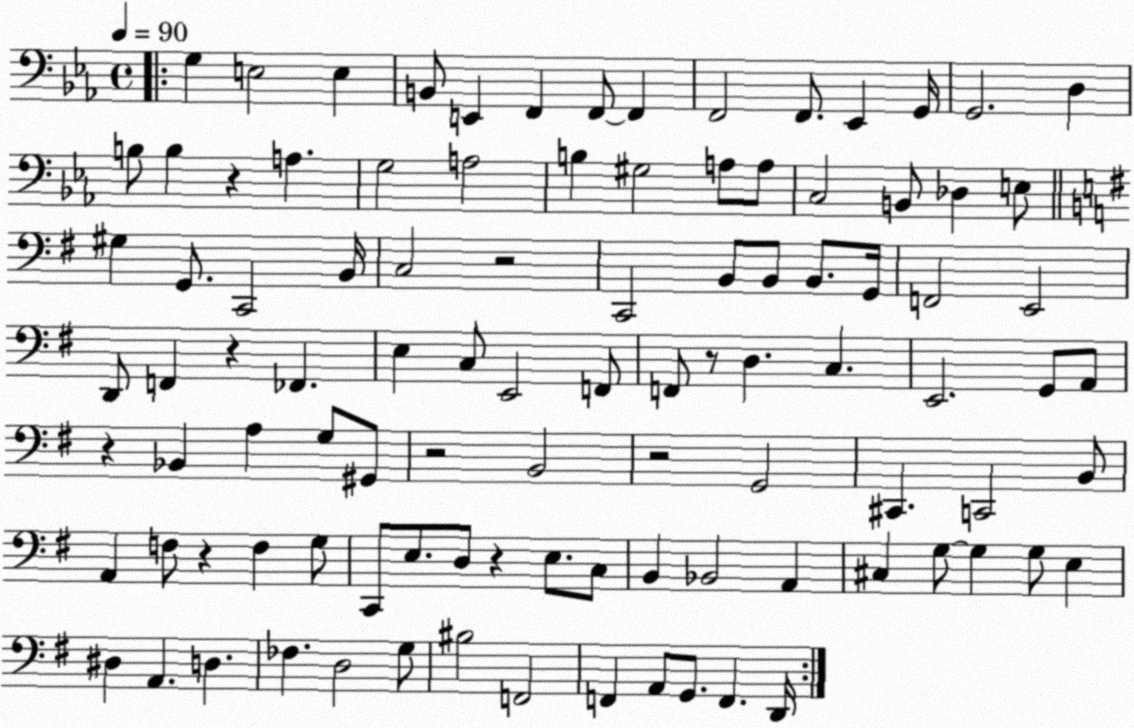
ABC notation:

X:1
T:
M:C
L:1/8
Q:1/4=90
K:Eb clef=bass
|: G,2 =E,4 =E,2 | =B,, =E,,2 F,,2 F,,- F,,2 | F,,4 F,,3/2 E,,2 G,,/2 | G,,6 D,2 |
=B, =B,2 z2 =A,3 | G,4 =A,4 | =B,2 ^G,4 =A, =A, | C,4 =B,, _D,2 =E, ||
K:Em clef=bass
^G,2 =G,,3/2 C,,4 B,,/2 | C,4 z4 | C,,4 B,, B,, B,,3/2 G,,/2 | =F,,4 E,,4 |
D,, =F,,2 z2 _F,,3 | E,2 C, E,,4 =F,, | =F,, z D,3 C,3 | E,,6 G,, A,, |
z2 _B,,2 A,2 G, ^G,, | z4 B,,4 | z4 G,,4 | ^C,,3 =C,,4 B,, |
A,,2 =F, z2 =F,2 G, | C,, E,3/2 D, z2 E,3/2 C, | B,,2 _B,,4 A,,2 | ^C,2 G,- G,2 G, E,2 |
^D,2 A,,3 =D,3 | _F,3 D,4 G, | ^B,4 =F,,4 | =F,,2 A,, G,,3/2 =F,,3 D,,/2 :|